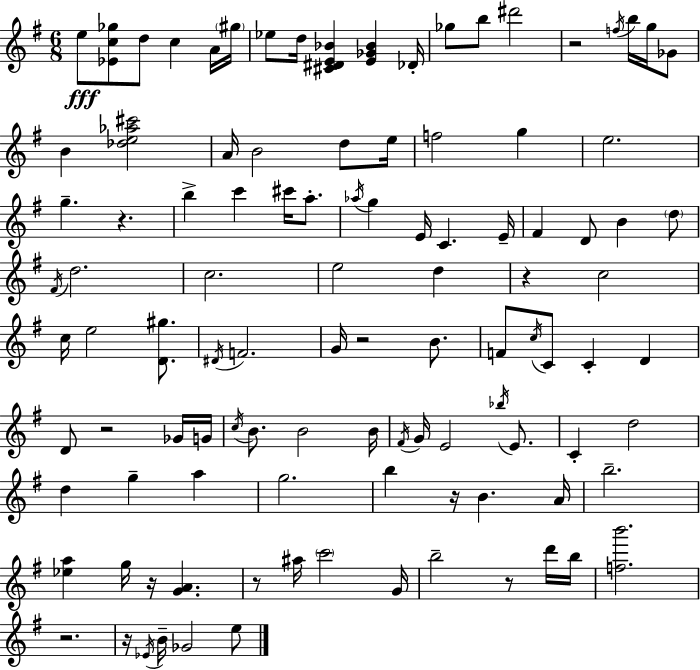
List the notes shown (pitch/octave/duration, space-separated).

E5/e [Eb4,C5,Gb5]/e D5/e C5/q A4/s G#5/s Eb5/e D5/s [C#4,D#4,E4,Bb4]/q [E4,Gb4,Bb4]/q Db4/s Gb5/e B5/e D#6/h R/h {F5/s} B5/s G5/s Gb4/e B4/q [Db5,E5,Ab5,C#6]/h A4/s B4/h D5/e E5/s F5/h G5/q E5/h. G5/q. R/q. B5/q C6/q C#6/s A5/e. {Ab5/s} G5/q E4/s C4/q. E4/s F#4/q D4/e B4/q D5/e {F#4/s} D5/h. C5/h. E5/h D5/q R/q C5/h C5/s E5/h [D4,G#5]/e. {D#4/s} F4/h. G4/s R/h B4/e. F4/e {C5/s} C4/e C4/q D4/q D4/e R/h Gb4/s G4/s {C5/s} B4/e. B4/h B4/s {F#4/s} G4/s E4/h {Bb5/s} E4/e. C4/q D5/h D5/q G5/q A5/q G5/h. B5/q R/s B4/q. A4/s B5/h. [Eb5,A5]/q G5/s R/s [G4,A4]/q. R/e A#5/s C6/h G4/s B5/h R/e D6/s B5/s [F5,B6]/h. R/h. R/s {Eb4/s} B4/s Gb4/h E5/e